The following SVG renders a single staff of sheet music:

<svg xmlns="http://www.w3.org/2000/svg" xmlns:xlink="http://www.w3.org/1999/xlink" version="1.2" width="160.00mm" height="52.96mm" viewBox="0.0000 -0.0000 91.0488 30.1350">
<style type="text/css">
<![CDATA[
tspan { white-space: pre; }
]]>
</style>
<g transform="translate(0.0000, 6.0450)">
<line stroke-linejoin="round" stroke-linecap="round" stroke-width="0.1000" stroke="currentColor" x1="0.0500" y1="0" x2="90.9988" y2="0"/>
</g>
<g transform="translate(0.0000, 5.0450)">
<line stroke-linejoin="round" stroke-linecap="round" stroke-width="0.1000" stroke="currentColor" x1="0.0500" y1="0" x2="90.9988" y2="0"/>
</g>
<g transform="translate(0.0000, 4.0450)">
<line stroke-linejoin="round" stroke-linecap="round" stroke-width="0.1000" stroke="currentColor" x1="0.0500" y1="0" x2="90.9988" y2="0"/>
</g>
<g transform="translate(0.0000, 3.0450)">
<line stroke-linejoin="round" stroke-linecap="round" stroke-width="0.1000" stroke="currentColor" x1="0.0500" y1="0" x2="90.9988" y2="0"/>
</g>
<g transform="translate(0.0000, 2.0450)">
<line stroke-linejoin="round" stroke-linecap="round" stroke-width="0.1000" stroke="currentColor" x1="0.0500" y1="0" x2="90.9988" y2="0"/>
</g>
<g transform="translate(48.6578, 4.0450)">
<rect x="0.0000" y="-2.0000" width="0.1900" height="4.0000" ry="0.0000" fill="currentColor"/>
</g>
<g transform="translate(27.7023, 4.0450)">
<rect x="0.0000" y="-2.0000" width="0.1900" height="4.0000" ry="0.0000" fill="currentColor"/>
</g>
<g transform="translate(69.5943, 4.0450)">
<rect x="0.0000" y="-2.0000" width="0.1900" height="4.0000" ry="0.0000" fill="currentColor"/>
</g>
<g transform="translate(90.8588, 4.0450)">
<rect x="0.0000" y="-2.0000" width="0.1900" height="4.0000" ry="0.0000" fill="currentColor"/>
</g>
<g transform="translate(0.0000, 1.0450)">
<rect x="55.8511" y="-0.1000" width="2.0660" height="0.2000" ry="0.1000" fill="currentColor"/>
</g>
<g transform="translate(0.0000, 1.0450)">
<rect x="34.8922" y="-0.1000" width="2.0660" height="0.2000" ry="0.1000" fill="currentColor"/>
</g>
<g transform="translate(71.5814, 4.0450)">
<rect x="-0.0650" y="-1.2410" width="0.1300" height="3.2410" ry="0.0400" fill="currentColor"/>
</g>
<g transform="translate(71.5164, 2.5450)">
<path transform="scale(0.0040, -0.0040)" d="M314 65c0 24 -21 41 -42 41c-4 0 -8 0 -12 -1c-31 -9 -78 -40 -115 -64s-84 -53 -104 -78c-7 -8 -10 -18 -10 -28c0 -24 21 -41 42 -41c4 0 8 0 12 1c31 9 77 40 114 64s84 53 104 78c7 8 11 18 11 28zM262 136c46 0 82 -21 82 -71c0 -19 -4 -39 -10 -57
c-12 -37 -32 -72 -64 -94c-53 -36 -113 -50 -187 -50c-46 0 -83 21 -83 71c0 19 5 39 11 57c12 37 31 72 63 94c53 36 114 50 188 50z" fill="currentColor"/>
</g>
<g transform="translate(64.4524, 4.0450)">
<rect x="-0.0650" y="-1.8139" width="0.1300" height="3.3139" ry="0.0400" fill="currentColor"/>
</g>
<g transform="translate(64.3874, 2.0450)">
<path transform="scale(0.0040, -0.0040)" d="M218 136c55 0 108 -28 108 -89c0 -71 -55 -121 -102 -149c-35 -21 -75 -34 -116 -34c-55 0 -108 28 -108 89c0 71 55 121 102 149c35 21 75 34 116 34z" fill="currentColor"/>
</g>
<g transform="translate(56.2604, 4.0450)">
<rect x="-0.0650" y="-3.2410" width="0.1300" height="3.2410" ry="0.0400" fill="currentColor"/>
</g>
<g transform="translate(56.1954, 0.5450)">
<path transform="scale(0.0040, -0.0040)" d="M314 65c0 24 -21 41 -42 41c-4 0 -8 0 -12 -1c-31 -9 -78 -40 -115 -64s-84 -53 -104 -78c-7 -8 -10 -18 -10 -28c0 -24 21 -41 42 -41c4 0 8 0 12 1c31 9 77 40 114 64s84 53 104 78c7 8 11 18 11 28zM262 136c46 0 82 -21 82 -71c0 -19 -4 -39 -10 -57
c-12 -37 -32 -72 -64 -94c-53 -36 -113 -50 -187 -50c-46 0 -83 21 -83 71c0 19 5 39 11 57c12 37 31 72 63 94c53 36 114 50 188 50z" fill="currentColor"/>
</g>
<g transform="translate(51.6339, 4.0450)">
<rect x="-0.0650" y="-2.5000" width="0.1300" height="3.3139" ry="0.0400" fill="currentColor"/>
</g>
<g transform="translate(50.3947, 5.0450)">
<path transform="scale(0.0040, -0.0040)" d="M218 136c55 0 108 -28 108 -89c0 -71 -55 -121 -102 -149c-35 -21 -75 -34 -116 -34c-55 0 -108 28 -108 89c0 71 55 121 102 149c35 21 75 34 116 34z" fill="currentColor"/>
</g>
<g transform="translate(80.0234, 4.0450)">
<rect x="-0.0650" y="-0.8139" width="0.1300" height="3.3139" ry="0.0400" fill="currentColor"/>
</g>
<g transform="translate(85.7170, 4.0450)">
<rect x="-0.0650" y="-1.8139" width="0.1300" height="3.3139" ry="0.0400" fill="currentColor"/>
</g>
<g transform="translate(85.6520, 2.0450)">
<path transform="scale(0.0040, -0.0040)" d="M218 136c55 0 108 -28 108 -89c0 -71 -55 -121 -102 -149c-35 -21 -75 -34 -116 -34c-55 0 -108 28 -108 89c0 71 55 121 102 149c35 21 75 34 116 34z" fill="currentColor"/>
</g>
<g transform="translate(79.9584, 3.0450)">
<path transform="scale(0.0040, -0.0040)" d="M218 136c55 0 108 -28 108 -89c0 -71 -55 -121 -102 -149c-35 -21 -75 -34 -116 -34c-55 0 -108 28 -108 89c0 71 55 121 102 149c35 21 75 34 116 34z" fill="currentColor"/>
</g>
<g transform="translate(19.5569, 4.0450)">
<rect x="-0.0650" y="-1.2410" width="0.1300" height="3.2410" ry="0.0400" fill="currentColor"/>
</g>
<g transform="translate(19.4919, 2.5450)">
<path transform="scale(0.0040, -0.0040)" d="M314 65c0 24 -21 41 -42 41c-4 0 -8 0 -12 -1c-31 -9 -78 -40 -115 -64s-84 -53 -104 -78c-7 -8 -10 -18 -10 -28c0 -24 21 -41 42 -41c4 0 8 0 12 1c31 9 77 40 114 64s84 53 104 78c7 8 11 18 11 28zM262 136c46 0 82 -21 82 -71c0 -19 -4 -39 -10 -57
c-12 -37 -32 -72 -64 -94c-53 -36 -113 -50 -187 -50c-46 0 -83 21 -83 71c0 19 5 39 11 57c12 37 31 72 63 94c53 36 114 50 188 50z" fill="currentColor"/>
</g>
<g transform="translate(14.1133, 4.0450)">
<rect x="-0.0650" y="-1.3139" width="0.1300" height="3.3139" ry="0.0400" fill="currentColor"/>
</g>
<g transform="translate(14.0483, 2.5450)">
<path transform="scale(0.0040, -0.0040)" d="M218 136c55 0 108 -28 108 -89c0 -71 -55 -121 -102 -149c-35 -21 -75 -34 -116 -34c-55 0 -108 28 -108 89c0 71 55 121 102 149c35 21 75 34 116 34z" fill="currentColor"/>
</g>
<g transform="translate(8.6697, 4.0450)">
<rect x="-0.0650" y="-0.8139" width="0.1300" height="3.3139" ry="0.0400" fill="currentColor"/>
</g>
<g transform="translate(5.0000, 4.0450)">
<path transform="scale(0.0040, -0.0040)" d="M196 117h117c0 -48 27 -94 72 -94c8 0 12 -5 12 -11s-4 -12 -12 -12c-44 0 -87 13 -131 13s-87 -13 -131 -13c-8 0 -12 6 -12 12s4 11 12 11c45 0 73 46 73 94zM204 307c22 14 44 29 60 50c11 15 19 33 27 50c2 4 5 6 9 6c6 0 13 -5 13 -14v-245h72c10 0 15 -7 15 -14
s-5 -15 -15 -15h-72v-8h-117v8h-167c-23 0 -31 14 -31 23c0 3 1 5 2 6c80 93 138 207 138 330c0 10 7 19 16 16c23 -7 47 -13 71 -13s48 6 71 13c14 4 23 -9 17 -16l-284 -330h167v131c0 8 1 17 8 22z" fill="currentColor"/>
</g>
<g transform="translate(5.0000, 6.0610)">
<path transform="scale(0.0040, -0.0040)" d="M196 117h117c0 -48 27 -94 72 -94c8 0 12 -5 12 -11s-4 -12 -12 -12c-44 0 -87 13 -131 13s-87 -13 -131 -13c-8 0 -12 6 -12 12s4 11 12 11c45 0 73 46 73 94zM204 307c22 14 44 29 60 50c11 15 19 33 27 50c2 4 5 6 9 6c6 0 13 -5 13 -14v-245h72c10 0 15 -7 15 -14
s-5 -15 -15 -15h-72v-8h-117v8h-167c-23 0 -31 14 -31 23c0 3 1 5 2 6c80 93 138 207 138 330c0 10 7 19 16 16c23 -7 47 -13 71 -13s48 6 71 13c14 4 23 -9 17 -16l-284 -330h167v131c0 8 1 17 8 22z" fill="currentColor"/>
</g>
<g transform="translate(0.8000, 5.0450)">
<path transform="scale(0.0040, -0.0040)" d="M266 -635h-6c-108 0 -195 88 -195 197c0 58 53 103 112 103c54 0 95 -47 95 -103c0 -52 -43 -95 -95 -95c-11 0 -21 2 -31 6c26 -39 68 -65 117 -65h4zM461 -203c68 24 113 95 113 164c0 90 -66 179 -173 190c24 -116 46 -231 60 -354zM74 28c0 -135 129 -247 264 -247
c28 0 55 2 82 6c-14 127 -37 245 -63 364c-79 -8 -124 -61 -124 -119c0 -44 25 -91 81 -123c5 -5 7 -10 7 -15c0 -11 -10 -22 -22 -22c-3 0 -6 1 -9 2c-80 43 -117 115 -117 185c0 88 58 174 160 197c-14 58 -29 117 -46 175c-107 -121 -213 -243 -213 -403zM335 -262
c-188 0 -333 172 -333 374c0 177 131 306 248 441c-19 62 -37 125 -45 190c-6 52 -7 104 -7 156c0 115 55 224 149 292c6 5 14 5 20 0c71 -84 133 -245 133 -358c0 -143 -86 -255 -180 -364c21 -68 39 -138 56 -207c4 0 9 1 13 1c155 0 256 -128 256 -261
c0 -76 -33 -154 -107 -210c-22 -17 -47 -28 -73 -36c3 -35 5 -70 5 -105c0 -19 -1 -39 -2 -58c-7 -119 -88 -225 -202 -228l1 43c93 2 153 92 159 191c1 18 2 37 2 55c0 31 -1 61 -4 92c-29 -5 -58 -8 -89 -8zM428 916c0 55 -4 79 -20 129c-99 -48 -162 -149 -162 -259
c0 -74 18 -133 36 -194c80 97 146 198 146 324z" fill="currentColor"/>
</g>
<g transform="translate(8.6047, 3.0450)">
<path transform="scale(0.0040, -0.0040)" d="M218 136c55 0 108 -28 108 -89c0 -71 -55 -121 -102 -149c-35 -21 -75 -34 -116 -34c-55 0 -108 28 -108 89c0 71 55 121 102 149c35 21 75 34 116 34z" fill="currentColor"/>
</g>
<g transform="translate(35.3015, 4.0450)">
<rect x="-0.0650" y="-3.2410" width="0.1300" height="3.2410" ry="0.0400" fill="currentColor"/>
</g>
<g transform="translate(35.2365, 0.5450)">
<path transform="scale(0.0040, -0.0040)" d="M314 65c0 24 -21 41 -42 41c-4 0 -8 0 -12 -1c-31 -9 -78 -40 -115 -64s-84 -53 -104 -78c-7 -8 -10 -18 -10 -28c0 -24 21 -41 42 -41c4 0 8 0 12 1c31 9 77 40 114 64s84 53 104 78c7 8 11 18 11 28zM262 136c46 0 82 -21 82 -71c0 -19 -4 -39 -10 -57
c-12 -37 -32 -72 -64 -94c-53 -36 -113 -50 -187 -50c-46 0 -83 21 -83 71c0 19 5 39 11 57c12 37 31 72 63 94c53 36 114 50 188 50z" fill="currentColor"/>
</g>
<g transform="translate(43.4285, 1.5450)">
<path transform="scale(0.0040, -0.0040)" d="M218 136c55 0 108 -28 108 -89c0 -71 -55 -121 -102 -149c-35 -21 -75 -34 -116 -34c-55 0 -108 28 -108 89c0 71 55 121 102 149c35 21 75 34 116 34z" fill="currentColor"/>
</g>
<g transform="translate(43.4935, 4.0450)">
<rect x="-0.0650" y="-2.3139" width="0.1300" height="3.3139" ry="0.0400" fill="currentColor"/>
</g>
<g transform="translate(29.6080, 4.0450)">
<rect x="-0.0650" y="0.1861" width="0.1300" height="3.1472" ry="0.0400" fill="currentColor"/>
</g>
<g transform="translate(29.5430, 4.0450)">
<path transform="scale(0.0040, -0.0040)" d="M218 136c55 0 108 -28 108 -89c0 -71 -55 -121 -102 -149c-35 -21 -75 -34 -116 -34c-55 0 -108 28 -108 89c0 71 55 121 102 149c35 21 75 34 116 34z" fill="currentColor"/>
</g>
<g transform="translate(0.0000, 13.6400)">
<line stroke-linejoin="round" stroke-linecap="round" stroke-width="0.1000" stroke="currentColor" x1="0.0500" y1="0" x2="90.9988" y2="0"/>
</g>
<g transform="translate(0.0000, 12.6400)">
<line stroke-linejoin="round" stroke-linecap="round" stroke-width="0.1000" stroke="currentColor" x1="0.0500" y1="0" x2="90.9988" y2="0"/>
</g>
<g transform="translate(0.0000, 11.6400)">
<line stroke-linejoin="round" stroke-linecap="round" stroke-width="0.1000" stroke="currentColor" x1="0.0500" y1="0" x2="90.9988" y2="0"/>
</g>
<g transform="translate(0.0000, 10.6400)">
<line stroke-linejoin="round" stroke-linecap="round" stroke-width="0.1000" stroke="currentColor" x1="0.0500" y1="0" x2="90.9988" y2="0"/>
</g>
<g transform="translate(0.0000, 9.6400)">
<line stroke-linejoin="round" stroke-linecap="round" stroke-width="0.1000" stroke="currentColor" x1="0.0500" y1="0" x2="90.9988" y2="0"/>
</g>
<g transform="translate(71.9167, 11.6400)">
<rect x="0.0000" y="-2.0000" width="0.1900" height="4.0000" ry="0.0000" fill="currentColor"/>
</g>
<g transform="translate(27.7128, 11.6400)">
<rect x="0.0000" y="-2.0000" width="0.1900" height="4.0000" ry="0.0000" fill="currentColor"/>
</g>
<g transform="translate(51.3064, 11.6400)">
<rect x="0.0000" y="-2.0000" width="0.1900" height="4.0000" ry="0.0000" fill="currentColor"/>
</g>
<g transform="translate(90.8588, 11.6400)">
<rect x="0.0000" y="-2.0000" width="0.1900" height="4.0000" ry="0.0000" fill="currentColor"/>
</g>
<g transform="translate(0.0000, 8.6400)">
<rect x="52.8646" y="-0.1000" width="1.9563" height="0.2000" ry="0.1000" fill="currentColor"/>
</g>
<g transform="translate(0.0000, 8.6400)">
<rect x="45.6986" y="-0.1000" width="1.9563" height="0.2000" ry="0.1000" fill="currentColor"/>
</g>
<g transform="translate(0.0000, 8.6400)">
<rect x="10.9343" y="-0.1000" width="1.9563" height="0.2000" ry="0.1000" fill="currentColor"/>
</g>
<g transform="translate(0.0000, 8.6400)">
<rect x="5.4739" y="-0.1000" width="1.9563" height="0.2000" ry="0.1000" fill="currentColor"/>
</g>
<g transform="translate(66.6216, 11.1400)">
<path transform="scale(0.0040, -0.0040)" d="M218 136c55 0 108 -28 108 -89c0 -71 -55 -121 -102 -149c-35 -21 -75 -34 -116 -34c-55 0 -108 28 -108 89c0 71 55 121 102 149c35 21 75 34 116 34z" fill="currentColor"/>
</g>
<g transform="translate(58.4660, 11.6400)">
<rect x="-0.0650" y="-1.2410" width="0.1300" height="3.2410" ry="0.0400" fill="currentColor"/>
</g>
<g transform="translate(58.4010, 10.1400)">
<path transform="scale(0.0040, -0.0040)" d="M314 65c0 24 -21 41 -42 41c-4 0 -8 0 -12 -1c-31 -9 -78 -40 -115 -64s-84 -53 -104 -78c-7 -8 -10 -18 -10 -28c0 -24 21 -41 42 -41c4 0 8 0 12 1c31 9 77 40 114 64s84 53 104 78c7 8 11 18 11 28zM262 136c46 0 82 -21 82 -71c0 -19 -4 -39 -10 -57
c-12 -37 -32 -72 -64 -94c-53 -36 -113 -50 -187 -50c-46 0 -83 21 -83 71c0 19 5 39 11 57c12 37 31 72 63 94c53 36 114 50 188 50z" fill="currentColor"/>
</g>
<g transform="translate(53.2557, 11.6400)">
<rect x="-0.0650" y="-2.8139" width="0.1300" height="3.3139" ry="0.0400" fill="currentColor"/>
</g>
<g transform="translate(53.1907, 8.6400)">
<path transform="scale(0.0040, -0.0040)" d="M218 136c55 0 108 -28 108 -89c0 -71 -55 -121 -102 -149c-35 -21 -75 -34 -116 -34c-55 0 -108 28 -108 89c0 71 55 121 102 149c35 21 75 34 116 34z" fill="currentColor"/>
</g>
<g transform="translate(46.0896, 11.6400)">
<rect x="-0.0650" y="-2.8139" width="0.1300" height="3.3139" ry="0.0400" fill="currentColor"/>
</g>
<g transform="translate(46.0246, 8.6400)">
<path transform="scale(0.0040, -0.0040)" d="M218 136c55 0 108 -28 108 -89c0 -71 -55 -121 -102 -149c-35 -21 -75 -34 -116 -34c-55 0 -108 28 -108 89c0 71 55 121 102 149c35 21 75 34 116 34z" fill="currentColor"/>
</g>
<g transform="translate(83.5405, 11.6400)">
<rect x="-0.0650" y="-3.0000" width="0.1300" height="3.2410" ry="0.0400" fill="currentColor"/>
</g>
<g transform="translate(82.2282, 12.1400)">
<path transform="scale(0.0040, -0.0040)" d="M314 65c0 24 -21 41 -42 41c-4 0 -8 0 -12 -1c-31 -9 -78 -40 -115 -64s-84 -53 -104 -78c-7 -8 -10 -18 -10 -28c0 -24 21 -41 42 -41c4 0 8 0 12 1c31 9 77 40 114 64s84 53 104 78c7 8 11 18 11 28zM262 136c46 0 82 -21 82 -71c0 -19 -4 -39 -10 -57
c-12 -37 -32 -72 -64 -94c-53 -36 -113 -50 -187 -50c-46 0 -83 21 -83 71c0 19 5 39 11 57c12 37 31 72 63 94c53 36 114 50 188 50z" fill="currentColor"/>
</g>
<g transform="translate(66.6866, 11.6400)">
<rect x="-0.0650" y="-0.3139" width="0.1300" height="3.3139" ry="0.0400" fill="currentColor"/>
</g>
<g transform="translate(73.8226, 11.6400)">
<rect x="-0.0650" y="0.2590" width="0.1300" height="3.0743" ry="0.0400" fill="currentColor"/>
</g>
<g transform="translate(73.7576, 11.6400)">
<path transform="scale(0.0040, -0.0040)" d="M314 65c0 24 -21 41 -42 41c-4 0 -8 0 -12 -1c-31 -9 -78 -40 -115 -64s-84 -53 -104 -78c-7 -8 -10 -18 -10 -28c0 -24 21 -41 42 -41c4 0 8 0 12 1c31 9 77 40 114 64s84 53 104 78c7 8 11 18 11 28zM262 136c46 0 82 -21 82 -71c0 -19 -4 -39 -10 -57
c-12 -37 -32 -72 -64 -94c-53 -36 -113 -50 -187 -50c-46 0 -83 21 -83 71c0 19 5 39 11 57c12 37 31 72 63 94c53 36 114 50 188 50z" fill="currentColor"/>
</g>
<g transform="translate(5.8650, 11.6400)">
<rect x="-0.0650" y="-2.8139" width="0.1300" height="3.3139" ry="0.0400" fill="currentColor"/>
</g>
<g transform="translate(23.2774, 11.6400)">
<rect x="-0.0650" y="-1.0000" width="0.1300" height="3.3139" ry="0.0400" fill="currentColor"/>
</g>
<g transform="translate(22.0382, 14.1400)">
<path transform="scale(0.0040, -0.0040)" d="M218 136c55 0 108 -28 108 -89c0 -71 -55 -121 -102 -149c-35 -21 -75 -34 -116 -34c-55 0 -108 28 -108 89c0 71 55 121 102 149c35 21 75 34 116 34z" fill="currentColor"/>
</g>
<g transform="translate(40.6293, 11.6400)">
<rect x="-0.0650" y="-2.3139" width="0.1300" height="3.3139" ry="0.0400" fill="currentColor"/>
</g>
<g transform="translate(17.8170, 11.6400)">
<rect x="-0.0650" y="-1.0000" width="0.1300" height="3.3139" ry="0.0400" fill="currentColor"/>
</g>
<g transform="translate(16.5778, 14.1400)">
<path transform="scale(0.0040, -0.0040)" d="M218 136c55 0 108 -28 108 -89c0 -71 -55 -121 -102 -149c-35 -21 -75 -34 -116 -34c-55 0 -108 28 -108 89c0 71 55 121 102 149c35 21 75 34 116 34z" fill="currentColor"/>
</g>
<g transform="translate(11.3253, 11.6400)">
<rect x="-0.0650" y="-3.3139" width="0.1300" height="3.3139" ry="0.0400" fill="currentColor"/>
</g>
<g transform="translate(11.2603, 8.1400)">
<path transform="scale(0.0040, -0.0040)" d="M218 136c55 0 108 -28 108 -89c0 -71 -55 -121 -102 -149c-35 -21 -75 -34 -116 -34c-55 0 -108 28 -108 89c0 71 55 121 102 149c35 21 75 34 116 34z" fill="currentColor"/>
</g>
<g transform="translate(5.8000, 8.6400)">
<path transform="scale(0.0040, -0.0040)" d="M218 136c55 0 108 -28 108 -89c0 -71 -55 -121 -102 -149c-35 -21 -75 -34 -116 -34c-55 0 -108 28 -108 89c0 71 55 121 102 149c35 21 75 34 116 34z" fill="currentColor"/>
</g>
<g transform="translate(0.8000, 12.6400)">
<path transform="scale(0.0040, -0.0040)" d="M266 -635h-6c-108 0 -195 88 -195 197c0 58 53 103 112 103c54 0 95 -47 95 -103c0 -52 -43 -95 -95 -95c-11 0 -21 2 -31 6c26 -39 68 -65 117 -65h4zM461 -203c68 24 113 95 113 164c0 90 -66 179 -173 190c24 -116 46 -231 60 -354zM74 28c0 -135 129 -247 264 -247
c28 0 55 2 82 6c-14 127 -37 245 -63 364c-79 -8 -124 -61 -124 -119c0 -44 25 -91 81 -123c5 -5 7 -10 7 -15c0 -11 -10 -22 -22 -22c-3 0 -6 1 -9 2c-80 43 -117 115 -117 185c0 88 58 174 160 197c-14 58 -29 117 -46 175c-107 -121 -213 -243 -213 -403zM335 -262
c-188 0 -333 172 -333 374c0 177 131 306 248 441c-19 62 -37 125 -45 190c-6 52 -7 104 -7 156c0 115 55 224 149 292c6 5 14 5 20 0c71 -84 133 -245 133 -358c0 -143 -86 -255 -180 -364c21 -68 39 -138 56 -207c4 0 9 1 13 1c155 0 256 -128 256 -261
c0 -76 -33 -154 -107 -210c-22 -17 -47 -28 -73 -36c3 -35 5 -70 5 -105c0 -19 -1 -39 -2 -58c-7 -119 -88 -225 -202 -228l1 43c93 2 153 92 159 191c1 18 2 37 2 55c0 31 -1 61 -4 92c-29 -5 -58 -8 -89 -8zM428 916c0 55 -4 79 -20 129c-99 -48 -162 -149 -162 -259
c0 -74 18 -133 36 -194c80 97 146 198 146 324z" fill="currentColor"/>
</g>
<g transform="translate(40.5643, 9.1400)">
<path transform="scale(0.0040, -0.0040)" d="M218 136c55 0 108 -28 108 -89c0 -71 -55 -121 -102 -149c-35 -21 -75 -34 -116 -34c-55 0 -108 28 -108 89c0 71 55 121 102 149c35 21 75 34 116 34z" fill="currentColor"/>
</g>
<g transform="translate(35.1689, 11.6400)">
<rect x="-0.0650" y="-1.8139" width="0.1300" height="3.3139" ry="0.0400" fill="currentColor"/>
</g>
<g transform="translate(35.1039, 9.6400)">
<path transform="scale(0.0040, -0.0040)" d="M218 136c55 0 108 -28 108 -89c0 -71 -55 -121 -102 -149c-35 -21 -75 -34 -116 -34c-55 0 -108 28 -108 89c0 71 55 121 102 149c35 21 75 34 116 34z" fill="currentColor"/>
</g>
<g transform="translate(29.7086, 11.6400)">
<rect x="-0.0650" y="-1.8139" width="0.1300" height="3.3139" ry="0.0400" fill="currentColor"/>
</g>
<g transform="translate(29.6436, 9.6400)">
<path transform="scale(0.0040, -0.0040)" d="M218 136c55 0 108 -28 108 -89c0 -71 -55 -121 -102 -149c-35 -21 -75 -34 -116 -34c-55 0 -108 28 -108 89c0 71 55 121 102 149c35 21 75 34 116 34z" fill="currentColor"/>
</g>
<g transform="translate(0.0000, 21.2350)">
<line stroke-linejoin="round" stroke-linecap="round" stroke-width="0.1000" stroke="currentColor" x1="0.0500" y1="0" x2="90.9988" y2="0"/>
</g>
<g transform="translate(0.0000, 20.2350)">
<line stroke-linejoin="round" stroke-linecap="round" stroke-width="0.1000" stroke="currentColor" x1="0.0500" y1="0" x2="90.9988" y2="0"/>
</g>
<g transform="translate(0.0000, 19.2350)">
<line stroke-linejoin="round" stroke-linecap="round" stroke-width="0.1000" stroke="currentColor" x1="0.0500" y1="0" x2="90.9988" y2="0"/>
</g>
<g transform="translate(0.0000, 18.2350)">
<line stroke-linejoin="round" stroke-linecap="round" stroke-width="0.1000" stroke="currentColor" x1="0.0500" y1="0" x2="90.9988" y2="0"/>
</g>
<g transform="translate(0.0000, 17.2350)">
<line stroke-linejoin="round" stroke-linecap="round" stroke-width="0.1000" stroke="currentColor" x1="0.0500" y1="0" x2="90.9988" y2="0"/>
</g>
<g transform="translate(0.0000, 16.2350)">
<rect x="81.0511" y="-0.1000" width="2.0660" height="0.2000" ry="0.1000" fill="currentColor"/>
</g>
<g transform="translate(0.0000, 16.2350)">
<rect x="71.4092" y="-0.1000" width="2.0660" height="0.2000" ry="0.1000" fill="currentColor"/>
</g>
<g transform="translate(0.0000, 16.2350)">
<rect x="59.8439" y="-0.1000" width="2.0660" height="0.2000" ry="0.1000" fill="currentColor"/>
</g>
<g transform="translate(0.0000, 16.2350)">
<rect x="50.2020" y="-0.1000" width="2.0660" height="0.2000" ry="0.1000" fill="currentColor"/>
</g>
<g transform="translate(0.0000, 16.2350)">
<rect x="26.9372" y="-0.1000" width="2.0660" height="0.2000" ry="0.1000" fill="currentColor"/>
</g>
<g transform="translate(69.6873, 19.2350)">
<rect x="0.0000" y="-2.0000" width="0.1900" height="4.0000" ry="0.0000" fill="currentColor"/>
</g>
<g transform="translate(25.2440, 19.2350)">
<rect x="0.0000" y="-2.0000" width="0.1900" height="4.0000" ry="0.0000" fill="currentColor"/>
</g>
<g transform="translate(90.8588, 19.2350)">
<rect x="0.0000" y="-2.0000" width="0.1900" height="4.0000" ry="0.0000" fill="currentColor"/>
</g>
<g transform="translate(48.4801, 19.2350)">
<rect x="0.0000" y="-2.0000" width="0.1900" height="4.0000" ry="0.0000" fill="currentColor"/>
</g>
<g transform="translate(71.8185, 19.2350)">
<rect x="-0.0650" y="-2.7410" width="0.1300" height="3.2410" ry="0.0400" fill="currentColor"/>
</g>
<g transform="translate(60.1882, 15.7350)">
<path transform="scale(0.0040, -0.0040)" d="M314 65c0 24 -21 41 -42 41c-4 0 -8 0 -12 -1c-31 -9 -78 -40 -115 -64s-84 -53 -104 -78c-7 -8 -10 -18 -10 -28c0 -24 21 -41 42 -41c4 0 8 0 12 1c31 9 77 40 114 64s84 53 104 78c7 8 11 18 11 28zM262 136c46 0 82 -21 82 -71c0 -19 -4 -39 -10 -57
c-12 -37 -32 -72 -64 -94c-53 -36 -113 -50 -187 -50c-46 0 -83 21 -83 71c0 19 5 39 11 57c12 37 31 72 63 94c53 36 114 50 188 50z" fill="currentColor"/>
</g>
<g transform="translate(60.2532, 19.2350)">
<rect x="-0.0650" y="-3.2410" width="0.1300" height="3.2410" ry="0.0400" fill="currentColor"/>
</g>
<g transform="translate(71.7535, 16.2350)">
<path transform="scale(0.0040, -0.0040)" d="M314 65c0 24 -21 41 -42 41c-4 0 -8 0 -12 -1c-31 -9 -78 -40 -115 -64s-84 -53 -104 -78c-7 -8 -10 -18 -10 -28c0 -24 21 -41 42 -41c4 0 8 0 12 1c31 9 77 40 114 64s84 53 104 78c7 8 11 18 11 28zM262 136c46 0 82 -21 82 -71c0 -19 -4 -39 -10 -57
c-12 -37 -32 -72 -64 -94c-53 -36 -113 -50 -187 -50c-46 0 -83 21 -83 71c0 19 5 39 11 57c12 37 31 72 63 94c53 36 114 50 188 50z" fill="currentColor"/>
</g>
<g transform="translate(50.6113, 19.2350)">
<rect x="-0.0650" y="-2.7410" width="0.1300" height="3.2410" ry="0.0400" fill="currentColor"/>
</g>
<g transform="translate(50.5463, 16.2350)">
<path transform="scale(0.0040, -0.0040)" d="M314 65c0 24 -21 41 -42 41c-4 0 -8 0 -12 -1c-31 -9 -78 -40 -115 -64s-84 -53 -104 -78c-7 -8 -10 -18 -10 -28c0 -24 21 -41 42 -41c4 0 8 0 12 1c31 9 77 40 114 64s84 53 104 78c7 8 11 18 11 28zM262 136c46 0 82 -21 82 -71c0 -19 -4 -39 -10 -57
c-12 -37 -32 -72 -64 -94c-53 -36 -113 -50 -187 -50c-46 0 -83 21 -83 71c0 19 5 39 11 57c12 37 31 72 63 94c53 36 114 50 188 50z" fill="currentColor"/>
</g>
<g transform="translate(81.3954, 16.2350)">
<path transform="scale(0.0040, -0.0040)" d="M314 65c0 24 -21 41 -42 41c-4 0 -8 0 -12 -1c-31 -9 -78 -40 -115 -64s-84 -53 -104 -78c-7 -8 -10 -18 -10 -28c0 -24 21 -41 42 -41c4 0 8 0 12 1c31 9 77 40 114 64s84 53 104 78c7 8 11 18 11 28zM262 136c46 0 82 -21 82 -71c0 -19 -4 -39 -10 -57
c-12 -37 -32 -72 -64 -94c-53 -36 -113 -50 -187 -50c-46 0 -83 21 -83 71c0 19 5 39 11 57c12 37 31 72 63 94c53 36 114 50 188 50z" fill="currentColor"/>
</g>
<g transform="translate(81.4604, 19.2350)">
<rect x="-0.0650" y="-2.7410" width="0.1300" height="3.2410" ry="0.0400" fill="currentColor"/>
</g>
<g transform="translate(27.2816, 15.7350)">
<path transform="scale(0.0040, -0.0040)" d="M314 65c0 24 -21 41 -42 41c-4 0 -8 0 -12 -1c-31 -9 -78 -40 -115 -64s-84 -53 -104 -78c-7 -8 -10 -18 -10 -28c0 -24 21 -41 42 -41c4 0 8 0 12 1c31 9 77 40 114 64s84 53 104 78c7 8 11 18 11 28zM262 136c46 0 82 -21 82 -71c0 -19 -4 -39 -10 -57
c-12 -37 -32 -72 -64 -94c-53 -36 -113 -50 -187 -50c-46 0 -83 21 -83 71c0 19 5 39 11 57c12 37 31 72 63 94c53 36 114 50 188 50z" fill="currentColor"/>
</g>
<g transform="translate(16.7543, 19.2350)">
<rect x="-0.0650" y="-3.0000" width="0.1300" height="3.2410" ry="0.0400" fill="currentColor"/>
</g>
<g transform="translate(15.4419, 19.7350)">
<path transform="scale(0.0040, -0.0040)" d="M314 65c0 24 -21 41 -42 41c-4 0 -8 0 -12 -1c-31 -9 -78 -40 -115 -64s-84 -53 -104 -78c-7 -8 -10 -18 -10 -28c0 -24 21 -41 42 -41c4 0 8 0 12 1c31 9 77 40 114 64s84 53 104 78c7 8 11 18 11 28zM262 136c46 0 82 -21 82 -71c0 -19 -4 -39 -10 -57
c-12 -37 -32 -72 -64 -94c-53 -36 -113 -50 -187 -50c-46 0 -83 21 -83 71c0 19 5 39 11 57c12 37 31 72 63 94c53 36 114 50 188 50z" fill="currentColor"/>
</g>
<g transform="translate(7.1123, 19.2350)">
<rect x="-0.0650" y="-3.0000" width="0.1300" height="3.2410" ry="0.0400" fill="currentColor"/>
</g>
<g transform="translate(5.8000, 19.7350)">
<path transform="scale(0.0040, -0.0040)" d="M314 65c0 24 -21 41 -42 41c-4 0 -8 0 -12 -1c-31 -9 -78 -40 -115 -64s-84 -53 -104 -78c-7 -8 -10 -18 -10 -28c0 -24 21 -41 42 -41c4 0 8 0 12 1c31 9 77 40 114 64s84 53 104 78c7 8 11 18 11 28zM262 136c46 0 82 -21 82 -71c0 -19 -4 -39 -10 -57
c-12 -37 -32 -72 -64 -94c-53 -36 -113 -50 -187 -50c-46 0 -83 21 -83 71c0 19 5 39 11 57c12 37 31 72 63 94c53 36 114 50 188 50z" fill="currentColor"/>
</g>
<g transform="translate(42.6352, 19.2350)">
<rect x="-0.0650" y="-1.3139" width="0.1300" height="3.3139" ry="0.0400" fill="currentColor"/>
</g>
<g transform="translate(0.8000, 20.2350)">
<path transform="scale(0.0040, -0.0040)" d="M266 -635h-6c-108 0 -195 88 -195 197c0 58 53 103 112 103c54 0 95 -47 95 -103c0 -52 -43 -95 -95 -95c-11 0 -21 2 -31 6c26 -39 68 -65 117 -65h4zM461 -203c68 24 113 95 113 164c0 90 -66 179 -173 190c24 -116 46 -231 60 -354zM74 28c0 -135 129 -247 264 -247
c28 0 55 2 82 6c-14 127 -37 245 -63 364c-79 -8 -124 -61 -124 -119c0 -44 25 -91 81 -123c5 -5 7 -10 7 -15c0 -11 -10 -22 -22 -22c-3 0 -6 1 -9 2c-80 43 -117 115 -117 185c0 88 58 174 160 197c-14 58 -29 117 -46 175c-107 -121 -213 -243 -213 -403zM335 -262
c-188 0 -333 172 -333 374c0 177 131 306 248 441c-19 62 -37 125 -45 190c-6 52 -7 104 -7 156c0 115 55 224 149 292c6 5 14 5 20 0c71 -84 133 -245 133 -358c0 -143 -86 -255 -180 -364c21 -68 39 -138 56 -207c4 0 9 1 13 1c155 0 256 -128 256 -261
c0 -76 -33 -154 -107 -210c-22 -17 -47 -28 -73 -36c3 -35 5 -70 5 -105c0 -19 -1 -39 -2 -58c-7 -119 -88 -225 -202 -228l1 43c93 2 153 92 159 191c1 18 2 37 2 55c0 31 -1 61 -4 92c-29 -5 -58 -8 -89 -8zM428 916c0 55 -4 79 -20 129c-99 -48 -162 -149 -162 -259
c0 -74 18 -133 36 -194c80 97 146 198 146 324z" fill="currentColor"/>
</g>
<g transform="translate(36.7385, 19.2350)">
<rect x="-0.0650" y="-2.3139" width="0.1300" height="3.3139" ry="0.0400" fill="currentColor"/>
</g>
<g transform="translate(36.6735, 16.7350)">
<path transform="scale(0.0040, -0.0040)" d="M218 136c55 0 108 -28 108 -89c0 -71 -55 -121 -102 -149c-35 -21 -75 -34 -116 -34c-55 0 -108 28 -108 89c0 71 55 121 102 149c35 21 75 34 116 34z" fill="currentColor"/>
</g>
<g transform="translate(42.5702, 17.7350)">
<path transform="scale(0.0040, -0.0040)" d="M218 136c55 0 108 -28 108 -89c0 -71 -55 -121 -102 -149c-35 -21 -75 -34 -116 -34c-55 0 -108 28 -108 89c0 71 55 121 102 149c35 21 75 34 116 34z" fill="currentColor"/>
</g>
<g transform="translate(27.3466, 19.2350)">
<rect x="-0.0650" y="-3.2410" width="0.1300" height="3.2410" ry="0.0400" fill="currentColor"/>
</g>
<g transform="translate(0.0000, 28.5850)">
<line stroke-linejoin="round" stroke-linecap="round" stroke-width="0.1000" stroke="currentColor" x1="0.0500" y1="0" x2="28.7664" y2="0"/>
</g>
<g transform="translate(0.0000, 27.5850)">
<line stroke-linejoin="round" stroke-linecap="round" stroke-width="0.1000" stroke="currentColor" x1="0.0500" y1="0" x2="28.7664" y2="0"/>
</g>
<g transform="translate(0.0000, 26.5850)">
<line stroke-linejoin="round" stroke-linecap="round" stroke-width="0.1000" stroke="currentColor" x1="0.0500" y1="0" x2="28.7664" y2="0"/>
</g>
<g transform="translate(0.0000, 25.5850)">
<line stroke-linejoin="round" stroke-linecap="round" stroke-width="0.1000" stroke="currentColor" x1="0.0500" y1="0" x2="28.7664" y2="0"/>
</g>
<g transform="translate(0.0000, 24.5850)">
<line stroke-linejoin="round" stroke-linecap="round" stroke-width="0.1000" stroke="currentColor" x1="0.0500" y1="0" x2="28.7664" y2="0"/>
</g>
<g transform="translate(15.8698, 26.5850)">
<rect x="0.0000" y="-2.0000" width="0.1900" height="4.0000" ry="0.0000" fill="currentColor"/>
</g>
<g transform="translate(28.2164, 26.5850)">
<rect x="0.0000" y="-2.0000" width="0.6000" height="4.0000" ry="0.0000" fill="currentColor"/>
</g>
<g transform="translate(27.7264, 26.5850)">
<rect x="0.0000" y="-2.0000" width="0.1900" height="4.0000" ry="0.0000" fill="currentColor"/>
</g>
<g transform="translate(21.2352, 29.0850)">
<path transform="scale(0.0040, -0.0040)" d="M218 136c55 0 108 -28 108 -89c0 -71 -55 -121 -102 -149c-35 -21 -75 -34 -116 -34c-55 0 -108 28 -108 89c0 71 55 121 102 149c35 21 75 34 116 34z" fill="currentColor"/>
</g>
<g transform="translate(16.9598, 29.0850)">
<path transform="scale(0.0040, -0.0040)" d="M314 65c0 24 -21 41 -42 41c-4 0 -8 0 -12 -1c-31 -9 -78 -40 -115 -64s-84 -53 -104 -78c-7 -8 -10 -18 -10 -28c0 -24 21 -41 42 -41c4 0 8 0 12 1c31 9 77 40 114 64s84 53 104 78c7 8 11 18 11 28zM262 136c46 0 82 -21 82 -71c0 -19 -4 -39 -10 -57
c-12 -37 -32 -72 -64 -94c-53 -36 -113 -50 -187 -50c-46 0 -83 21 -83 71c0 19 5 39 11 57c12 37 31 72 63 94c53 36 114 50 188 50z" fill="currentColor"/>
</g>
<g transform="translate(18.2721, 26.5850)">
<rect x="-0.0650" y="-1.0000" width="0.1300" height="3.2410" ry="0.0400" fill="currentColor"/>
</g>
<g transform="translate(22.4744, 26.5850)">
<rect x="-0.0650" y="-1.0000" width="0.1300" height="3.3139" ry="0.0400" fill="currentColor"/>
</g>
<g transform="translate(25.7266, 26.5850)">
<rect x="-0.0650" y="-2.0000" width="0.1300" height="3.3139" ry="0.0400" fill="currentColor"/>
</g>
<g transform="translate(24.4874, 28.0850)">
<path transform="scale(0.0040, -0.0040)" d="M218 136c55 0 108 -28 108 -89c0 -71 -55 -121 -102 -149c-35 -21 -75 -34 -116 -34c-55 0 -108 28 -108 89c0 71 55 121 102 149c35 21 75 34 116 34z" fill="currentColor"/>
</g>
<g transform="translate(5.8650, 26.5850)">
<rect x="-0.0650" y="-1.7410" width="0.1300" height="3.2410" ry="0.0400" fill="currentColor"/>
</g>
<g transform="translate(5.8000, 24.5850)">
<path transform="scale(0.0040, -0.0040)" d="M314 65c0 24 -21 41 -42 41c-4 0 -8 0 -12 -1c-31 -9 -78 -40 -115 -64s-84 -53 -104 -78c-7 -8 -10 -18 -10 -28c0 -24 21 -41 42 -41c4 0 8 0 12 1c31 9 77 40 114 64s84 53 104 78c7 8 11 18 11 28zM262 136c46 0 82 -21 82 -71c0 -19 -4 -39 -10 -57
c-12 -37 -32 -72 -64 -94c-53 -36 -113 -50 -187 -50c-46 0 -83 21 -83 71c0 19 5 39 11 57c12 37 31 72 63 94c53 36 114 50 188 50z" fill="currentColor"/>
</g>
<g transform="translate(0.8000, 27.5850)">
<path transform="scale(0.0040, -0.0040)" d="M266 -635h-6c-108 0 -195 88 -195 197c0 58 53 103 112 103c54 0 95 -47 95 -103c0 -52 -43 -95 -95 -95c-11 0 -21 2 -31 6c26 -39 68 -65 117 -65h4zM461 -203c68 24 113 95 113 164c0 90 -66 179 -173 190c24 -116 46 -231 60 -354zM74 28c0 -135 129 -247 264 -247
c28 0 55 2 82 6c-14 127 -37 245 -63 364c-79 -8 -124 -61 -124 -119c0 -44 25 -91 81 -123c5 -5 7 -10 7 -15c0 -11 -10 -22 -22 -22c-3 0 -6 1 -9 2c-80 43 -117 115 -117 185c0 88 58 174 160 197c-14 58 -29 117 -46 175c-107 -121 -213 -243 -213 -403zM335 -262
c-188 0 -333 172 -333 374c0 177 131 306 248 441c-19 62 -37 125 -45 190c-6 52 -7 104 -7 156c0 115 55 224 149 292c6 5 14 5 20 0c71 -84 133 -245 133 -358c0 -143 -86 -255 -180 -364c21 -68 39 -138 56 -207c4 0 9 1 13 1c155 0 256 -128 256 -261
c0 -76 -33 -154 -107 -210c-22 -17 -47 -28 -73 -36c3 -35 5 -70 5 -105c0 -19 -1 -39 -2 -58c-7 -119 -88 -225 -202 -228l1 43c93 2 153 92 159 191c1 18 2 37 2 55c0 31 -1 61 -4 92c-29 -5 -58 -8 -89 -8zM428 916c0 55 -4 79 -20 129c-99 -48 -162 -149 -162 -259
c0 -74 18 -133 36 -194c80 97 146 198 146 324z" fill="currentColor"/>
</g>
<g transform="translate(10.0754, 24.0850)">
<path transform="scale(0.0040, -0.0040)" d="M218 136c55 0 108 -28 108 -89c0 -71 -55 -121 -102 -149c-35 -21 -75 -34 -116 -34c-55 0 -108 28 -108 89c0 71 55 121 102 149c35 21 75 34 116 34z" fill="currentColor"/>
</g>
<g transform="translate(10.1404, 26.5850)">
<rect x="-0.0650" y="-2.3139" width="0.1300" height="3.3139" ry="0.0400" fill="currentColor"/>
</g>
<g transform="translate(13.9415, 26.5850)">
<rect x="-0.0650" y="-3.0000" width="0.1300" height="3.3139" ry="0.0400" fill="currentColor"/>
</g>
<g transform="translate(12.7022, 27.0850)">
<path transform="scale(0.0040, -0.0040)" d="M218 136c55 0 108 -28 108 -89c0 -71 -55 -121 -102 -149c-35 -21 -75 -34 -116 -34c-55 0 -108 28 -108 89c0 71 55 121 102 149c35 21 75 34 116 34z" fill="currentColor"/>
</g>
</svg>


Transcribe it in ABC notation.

X:1
T:
M:4/4
L:1/8
K:C
d2 e2 e4 | B2 b4 g2 | G2 b4 f2 | e4 d2 f2 |
a2 b2 D2 D2 | f2 f2 g2 a2 | a2 e4 c2 | B4 A4 |
A4 A4 | b4 g2 e2 | a4 b4 | a4 a4 |
f4 g2 A2 | D4 D2 F2 |]